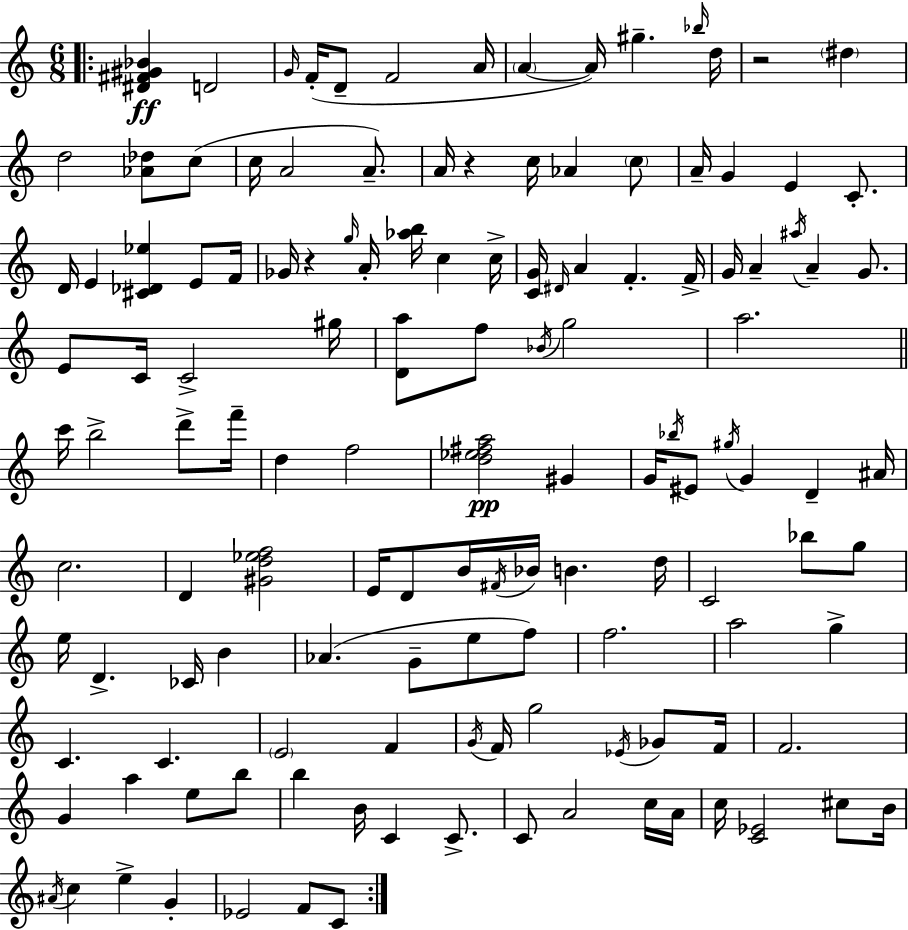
X:1
T:
M:6/8
L:1/8
K:C
|: !ff![^D^F^G_B]2 =D4 | {G/2} (.F/2 !tenuto!D F4 A/2 | A2- A/2) !tenuto!^g3 {_b/2} d/2 | z4 ^d2 |
d4 [_A_d] (c | c/2 A4 !tenuto!A3/2) | A/2 z2 c/2 _A2 c | !tenuto!A/2 G2 E2 .C3/2 |
D/2 E2 [^C_D_e]2 =E F/2 | _G/2 z2 {=g/2} .A/2 [_ab]/2 c2 !accent!c/2 | [CG]/2 {^D/2} A2 .F3 !accent!F/2 | G/2 !tenuto!A2 {/^a/2} !tenuto!=A2 G3/2 |
E C/2 !accent!C4 ^g/2 | [Da] f {/_B/2} g4 | a6 ||
K:Am
c'/2 !accent!b4 !accent!d' !tenuto!f'/2 | d2 f4 | !pp![d_e^fa]4 ^G2 | G/2 {/_b/2} ^E {/^g/2} =G2 !tenuto!D2 ^A/2 |
c6 | D2 [^Gd_ef]4 | E/2 D B/2 {/^F/2} _B/2 =B3 d/2 | C4 _b g |
e/2 !accent!D3 _C/2 B2 | (_A3 !tenuto!G e f) | f6 | a4 !accent!g2 |
C3 C3 | E4 F2 | {/G/2} F/2 g4 {/_E/2} _G F/2 | F6 |
G2 a2 e b | b2 B/2 C2 !accent!C3/2 | C A4 c/2 A/2 | c/2 [C_E]4 ^c B/2 |
{/^A/2} c2 !accent!e2 .G2 | _E4 F C :|